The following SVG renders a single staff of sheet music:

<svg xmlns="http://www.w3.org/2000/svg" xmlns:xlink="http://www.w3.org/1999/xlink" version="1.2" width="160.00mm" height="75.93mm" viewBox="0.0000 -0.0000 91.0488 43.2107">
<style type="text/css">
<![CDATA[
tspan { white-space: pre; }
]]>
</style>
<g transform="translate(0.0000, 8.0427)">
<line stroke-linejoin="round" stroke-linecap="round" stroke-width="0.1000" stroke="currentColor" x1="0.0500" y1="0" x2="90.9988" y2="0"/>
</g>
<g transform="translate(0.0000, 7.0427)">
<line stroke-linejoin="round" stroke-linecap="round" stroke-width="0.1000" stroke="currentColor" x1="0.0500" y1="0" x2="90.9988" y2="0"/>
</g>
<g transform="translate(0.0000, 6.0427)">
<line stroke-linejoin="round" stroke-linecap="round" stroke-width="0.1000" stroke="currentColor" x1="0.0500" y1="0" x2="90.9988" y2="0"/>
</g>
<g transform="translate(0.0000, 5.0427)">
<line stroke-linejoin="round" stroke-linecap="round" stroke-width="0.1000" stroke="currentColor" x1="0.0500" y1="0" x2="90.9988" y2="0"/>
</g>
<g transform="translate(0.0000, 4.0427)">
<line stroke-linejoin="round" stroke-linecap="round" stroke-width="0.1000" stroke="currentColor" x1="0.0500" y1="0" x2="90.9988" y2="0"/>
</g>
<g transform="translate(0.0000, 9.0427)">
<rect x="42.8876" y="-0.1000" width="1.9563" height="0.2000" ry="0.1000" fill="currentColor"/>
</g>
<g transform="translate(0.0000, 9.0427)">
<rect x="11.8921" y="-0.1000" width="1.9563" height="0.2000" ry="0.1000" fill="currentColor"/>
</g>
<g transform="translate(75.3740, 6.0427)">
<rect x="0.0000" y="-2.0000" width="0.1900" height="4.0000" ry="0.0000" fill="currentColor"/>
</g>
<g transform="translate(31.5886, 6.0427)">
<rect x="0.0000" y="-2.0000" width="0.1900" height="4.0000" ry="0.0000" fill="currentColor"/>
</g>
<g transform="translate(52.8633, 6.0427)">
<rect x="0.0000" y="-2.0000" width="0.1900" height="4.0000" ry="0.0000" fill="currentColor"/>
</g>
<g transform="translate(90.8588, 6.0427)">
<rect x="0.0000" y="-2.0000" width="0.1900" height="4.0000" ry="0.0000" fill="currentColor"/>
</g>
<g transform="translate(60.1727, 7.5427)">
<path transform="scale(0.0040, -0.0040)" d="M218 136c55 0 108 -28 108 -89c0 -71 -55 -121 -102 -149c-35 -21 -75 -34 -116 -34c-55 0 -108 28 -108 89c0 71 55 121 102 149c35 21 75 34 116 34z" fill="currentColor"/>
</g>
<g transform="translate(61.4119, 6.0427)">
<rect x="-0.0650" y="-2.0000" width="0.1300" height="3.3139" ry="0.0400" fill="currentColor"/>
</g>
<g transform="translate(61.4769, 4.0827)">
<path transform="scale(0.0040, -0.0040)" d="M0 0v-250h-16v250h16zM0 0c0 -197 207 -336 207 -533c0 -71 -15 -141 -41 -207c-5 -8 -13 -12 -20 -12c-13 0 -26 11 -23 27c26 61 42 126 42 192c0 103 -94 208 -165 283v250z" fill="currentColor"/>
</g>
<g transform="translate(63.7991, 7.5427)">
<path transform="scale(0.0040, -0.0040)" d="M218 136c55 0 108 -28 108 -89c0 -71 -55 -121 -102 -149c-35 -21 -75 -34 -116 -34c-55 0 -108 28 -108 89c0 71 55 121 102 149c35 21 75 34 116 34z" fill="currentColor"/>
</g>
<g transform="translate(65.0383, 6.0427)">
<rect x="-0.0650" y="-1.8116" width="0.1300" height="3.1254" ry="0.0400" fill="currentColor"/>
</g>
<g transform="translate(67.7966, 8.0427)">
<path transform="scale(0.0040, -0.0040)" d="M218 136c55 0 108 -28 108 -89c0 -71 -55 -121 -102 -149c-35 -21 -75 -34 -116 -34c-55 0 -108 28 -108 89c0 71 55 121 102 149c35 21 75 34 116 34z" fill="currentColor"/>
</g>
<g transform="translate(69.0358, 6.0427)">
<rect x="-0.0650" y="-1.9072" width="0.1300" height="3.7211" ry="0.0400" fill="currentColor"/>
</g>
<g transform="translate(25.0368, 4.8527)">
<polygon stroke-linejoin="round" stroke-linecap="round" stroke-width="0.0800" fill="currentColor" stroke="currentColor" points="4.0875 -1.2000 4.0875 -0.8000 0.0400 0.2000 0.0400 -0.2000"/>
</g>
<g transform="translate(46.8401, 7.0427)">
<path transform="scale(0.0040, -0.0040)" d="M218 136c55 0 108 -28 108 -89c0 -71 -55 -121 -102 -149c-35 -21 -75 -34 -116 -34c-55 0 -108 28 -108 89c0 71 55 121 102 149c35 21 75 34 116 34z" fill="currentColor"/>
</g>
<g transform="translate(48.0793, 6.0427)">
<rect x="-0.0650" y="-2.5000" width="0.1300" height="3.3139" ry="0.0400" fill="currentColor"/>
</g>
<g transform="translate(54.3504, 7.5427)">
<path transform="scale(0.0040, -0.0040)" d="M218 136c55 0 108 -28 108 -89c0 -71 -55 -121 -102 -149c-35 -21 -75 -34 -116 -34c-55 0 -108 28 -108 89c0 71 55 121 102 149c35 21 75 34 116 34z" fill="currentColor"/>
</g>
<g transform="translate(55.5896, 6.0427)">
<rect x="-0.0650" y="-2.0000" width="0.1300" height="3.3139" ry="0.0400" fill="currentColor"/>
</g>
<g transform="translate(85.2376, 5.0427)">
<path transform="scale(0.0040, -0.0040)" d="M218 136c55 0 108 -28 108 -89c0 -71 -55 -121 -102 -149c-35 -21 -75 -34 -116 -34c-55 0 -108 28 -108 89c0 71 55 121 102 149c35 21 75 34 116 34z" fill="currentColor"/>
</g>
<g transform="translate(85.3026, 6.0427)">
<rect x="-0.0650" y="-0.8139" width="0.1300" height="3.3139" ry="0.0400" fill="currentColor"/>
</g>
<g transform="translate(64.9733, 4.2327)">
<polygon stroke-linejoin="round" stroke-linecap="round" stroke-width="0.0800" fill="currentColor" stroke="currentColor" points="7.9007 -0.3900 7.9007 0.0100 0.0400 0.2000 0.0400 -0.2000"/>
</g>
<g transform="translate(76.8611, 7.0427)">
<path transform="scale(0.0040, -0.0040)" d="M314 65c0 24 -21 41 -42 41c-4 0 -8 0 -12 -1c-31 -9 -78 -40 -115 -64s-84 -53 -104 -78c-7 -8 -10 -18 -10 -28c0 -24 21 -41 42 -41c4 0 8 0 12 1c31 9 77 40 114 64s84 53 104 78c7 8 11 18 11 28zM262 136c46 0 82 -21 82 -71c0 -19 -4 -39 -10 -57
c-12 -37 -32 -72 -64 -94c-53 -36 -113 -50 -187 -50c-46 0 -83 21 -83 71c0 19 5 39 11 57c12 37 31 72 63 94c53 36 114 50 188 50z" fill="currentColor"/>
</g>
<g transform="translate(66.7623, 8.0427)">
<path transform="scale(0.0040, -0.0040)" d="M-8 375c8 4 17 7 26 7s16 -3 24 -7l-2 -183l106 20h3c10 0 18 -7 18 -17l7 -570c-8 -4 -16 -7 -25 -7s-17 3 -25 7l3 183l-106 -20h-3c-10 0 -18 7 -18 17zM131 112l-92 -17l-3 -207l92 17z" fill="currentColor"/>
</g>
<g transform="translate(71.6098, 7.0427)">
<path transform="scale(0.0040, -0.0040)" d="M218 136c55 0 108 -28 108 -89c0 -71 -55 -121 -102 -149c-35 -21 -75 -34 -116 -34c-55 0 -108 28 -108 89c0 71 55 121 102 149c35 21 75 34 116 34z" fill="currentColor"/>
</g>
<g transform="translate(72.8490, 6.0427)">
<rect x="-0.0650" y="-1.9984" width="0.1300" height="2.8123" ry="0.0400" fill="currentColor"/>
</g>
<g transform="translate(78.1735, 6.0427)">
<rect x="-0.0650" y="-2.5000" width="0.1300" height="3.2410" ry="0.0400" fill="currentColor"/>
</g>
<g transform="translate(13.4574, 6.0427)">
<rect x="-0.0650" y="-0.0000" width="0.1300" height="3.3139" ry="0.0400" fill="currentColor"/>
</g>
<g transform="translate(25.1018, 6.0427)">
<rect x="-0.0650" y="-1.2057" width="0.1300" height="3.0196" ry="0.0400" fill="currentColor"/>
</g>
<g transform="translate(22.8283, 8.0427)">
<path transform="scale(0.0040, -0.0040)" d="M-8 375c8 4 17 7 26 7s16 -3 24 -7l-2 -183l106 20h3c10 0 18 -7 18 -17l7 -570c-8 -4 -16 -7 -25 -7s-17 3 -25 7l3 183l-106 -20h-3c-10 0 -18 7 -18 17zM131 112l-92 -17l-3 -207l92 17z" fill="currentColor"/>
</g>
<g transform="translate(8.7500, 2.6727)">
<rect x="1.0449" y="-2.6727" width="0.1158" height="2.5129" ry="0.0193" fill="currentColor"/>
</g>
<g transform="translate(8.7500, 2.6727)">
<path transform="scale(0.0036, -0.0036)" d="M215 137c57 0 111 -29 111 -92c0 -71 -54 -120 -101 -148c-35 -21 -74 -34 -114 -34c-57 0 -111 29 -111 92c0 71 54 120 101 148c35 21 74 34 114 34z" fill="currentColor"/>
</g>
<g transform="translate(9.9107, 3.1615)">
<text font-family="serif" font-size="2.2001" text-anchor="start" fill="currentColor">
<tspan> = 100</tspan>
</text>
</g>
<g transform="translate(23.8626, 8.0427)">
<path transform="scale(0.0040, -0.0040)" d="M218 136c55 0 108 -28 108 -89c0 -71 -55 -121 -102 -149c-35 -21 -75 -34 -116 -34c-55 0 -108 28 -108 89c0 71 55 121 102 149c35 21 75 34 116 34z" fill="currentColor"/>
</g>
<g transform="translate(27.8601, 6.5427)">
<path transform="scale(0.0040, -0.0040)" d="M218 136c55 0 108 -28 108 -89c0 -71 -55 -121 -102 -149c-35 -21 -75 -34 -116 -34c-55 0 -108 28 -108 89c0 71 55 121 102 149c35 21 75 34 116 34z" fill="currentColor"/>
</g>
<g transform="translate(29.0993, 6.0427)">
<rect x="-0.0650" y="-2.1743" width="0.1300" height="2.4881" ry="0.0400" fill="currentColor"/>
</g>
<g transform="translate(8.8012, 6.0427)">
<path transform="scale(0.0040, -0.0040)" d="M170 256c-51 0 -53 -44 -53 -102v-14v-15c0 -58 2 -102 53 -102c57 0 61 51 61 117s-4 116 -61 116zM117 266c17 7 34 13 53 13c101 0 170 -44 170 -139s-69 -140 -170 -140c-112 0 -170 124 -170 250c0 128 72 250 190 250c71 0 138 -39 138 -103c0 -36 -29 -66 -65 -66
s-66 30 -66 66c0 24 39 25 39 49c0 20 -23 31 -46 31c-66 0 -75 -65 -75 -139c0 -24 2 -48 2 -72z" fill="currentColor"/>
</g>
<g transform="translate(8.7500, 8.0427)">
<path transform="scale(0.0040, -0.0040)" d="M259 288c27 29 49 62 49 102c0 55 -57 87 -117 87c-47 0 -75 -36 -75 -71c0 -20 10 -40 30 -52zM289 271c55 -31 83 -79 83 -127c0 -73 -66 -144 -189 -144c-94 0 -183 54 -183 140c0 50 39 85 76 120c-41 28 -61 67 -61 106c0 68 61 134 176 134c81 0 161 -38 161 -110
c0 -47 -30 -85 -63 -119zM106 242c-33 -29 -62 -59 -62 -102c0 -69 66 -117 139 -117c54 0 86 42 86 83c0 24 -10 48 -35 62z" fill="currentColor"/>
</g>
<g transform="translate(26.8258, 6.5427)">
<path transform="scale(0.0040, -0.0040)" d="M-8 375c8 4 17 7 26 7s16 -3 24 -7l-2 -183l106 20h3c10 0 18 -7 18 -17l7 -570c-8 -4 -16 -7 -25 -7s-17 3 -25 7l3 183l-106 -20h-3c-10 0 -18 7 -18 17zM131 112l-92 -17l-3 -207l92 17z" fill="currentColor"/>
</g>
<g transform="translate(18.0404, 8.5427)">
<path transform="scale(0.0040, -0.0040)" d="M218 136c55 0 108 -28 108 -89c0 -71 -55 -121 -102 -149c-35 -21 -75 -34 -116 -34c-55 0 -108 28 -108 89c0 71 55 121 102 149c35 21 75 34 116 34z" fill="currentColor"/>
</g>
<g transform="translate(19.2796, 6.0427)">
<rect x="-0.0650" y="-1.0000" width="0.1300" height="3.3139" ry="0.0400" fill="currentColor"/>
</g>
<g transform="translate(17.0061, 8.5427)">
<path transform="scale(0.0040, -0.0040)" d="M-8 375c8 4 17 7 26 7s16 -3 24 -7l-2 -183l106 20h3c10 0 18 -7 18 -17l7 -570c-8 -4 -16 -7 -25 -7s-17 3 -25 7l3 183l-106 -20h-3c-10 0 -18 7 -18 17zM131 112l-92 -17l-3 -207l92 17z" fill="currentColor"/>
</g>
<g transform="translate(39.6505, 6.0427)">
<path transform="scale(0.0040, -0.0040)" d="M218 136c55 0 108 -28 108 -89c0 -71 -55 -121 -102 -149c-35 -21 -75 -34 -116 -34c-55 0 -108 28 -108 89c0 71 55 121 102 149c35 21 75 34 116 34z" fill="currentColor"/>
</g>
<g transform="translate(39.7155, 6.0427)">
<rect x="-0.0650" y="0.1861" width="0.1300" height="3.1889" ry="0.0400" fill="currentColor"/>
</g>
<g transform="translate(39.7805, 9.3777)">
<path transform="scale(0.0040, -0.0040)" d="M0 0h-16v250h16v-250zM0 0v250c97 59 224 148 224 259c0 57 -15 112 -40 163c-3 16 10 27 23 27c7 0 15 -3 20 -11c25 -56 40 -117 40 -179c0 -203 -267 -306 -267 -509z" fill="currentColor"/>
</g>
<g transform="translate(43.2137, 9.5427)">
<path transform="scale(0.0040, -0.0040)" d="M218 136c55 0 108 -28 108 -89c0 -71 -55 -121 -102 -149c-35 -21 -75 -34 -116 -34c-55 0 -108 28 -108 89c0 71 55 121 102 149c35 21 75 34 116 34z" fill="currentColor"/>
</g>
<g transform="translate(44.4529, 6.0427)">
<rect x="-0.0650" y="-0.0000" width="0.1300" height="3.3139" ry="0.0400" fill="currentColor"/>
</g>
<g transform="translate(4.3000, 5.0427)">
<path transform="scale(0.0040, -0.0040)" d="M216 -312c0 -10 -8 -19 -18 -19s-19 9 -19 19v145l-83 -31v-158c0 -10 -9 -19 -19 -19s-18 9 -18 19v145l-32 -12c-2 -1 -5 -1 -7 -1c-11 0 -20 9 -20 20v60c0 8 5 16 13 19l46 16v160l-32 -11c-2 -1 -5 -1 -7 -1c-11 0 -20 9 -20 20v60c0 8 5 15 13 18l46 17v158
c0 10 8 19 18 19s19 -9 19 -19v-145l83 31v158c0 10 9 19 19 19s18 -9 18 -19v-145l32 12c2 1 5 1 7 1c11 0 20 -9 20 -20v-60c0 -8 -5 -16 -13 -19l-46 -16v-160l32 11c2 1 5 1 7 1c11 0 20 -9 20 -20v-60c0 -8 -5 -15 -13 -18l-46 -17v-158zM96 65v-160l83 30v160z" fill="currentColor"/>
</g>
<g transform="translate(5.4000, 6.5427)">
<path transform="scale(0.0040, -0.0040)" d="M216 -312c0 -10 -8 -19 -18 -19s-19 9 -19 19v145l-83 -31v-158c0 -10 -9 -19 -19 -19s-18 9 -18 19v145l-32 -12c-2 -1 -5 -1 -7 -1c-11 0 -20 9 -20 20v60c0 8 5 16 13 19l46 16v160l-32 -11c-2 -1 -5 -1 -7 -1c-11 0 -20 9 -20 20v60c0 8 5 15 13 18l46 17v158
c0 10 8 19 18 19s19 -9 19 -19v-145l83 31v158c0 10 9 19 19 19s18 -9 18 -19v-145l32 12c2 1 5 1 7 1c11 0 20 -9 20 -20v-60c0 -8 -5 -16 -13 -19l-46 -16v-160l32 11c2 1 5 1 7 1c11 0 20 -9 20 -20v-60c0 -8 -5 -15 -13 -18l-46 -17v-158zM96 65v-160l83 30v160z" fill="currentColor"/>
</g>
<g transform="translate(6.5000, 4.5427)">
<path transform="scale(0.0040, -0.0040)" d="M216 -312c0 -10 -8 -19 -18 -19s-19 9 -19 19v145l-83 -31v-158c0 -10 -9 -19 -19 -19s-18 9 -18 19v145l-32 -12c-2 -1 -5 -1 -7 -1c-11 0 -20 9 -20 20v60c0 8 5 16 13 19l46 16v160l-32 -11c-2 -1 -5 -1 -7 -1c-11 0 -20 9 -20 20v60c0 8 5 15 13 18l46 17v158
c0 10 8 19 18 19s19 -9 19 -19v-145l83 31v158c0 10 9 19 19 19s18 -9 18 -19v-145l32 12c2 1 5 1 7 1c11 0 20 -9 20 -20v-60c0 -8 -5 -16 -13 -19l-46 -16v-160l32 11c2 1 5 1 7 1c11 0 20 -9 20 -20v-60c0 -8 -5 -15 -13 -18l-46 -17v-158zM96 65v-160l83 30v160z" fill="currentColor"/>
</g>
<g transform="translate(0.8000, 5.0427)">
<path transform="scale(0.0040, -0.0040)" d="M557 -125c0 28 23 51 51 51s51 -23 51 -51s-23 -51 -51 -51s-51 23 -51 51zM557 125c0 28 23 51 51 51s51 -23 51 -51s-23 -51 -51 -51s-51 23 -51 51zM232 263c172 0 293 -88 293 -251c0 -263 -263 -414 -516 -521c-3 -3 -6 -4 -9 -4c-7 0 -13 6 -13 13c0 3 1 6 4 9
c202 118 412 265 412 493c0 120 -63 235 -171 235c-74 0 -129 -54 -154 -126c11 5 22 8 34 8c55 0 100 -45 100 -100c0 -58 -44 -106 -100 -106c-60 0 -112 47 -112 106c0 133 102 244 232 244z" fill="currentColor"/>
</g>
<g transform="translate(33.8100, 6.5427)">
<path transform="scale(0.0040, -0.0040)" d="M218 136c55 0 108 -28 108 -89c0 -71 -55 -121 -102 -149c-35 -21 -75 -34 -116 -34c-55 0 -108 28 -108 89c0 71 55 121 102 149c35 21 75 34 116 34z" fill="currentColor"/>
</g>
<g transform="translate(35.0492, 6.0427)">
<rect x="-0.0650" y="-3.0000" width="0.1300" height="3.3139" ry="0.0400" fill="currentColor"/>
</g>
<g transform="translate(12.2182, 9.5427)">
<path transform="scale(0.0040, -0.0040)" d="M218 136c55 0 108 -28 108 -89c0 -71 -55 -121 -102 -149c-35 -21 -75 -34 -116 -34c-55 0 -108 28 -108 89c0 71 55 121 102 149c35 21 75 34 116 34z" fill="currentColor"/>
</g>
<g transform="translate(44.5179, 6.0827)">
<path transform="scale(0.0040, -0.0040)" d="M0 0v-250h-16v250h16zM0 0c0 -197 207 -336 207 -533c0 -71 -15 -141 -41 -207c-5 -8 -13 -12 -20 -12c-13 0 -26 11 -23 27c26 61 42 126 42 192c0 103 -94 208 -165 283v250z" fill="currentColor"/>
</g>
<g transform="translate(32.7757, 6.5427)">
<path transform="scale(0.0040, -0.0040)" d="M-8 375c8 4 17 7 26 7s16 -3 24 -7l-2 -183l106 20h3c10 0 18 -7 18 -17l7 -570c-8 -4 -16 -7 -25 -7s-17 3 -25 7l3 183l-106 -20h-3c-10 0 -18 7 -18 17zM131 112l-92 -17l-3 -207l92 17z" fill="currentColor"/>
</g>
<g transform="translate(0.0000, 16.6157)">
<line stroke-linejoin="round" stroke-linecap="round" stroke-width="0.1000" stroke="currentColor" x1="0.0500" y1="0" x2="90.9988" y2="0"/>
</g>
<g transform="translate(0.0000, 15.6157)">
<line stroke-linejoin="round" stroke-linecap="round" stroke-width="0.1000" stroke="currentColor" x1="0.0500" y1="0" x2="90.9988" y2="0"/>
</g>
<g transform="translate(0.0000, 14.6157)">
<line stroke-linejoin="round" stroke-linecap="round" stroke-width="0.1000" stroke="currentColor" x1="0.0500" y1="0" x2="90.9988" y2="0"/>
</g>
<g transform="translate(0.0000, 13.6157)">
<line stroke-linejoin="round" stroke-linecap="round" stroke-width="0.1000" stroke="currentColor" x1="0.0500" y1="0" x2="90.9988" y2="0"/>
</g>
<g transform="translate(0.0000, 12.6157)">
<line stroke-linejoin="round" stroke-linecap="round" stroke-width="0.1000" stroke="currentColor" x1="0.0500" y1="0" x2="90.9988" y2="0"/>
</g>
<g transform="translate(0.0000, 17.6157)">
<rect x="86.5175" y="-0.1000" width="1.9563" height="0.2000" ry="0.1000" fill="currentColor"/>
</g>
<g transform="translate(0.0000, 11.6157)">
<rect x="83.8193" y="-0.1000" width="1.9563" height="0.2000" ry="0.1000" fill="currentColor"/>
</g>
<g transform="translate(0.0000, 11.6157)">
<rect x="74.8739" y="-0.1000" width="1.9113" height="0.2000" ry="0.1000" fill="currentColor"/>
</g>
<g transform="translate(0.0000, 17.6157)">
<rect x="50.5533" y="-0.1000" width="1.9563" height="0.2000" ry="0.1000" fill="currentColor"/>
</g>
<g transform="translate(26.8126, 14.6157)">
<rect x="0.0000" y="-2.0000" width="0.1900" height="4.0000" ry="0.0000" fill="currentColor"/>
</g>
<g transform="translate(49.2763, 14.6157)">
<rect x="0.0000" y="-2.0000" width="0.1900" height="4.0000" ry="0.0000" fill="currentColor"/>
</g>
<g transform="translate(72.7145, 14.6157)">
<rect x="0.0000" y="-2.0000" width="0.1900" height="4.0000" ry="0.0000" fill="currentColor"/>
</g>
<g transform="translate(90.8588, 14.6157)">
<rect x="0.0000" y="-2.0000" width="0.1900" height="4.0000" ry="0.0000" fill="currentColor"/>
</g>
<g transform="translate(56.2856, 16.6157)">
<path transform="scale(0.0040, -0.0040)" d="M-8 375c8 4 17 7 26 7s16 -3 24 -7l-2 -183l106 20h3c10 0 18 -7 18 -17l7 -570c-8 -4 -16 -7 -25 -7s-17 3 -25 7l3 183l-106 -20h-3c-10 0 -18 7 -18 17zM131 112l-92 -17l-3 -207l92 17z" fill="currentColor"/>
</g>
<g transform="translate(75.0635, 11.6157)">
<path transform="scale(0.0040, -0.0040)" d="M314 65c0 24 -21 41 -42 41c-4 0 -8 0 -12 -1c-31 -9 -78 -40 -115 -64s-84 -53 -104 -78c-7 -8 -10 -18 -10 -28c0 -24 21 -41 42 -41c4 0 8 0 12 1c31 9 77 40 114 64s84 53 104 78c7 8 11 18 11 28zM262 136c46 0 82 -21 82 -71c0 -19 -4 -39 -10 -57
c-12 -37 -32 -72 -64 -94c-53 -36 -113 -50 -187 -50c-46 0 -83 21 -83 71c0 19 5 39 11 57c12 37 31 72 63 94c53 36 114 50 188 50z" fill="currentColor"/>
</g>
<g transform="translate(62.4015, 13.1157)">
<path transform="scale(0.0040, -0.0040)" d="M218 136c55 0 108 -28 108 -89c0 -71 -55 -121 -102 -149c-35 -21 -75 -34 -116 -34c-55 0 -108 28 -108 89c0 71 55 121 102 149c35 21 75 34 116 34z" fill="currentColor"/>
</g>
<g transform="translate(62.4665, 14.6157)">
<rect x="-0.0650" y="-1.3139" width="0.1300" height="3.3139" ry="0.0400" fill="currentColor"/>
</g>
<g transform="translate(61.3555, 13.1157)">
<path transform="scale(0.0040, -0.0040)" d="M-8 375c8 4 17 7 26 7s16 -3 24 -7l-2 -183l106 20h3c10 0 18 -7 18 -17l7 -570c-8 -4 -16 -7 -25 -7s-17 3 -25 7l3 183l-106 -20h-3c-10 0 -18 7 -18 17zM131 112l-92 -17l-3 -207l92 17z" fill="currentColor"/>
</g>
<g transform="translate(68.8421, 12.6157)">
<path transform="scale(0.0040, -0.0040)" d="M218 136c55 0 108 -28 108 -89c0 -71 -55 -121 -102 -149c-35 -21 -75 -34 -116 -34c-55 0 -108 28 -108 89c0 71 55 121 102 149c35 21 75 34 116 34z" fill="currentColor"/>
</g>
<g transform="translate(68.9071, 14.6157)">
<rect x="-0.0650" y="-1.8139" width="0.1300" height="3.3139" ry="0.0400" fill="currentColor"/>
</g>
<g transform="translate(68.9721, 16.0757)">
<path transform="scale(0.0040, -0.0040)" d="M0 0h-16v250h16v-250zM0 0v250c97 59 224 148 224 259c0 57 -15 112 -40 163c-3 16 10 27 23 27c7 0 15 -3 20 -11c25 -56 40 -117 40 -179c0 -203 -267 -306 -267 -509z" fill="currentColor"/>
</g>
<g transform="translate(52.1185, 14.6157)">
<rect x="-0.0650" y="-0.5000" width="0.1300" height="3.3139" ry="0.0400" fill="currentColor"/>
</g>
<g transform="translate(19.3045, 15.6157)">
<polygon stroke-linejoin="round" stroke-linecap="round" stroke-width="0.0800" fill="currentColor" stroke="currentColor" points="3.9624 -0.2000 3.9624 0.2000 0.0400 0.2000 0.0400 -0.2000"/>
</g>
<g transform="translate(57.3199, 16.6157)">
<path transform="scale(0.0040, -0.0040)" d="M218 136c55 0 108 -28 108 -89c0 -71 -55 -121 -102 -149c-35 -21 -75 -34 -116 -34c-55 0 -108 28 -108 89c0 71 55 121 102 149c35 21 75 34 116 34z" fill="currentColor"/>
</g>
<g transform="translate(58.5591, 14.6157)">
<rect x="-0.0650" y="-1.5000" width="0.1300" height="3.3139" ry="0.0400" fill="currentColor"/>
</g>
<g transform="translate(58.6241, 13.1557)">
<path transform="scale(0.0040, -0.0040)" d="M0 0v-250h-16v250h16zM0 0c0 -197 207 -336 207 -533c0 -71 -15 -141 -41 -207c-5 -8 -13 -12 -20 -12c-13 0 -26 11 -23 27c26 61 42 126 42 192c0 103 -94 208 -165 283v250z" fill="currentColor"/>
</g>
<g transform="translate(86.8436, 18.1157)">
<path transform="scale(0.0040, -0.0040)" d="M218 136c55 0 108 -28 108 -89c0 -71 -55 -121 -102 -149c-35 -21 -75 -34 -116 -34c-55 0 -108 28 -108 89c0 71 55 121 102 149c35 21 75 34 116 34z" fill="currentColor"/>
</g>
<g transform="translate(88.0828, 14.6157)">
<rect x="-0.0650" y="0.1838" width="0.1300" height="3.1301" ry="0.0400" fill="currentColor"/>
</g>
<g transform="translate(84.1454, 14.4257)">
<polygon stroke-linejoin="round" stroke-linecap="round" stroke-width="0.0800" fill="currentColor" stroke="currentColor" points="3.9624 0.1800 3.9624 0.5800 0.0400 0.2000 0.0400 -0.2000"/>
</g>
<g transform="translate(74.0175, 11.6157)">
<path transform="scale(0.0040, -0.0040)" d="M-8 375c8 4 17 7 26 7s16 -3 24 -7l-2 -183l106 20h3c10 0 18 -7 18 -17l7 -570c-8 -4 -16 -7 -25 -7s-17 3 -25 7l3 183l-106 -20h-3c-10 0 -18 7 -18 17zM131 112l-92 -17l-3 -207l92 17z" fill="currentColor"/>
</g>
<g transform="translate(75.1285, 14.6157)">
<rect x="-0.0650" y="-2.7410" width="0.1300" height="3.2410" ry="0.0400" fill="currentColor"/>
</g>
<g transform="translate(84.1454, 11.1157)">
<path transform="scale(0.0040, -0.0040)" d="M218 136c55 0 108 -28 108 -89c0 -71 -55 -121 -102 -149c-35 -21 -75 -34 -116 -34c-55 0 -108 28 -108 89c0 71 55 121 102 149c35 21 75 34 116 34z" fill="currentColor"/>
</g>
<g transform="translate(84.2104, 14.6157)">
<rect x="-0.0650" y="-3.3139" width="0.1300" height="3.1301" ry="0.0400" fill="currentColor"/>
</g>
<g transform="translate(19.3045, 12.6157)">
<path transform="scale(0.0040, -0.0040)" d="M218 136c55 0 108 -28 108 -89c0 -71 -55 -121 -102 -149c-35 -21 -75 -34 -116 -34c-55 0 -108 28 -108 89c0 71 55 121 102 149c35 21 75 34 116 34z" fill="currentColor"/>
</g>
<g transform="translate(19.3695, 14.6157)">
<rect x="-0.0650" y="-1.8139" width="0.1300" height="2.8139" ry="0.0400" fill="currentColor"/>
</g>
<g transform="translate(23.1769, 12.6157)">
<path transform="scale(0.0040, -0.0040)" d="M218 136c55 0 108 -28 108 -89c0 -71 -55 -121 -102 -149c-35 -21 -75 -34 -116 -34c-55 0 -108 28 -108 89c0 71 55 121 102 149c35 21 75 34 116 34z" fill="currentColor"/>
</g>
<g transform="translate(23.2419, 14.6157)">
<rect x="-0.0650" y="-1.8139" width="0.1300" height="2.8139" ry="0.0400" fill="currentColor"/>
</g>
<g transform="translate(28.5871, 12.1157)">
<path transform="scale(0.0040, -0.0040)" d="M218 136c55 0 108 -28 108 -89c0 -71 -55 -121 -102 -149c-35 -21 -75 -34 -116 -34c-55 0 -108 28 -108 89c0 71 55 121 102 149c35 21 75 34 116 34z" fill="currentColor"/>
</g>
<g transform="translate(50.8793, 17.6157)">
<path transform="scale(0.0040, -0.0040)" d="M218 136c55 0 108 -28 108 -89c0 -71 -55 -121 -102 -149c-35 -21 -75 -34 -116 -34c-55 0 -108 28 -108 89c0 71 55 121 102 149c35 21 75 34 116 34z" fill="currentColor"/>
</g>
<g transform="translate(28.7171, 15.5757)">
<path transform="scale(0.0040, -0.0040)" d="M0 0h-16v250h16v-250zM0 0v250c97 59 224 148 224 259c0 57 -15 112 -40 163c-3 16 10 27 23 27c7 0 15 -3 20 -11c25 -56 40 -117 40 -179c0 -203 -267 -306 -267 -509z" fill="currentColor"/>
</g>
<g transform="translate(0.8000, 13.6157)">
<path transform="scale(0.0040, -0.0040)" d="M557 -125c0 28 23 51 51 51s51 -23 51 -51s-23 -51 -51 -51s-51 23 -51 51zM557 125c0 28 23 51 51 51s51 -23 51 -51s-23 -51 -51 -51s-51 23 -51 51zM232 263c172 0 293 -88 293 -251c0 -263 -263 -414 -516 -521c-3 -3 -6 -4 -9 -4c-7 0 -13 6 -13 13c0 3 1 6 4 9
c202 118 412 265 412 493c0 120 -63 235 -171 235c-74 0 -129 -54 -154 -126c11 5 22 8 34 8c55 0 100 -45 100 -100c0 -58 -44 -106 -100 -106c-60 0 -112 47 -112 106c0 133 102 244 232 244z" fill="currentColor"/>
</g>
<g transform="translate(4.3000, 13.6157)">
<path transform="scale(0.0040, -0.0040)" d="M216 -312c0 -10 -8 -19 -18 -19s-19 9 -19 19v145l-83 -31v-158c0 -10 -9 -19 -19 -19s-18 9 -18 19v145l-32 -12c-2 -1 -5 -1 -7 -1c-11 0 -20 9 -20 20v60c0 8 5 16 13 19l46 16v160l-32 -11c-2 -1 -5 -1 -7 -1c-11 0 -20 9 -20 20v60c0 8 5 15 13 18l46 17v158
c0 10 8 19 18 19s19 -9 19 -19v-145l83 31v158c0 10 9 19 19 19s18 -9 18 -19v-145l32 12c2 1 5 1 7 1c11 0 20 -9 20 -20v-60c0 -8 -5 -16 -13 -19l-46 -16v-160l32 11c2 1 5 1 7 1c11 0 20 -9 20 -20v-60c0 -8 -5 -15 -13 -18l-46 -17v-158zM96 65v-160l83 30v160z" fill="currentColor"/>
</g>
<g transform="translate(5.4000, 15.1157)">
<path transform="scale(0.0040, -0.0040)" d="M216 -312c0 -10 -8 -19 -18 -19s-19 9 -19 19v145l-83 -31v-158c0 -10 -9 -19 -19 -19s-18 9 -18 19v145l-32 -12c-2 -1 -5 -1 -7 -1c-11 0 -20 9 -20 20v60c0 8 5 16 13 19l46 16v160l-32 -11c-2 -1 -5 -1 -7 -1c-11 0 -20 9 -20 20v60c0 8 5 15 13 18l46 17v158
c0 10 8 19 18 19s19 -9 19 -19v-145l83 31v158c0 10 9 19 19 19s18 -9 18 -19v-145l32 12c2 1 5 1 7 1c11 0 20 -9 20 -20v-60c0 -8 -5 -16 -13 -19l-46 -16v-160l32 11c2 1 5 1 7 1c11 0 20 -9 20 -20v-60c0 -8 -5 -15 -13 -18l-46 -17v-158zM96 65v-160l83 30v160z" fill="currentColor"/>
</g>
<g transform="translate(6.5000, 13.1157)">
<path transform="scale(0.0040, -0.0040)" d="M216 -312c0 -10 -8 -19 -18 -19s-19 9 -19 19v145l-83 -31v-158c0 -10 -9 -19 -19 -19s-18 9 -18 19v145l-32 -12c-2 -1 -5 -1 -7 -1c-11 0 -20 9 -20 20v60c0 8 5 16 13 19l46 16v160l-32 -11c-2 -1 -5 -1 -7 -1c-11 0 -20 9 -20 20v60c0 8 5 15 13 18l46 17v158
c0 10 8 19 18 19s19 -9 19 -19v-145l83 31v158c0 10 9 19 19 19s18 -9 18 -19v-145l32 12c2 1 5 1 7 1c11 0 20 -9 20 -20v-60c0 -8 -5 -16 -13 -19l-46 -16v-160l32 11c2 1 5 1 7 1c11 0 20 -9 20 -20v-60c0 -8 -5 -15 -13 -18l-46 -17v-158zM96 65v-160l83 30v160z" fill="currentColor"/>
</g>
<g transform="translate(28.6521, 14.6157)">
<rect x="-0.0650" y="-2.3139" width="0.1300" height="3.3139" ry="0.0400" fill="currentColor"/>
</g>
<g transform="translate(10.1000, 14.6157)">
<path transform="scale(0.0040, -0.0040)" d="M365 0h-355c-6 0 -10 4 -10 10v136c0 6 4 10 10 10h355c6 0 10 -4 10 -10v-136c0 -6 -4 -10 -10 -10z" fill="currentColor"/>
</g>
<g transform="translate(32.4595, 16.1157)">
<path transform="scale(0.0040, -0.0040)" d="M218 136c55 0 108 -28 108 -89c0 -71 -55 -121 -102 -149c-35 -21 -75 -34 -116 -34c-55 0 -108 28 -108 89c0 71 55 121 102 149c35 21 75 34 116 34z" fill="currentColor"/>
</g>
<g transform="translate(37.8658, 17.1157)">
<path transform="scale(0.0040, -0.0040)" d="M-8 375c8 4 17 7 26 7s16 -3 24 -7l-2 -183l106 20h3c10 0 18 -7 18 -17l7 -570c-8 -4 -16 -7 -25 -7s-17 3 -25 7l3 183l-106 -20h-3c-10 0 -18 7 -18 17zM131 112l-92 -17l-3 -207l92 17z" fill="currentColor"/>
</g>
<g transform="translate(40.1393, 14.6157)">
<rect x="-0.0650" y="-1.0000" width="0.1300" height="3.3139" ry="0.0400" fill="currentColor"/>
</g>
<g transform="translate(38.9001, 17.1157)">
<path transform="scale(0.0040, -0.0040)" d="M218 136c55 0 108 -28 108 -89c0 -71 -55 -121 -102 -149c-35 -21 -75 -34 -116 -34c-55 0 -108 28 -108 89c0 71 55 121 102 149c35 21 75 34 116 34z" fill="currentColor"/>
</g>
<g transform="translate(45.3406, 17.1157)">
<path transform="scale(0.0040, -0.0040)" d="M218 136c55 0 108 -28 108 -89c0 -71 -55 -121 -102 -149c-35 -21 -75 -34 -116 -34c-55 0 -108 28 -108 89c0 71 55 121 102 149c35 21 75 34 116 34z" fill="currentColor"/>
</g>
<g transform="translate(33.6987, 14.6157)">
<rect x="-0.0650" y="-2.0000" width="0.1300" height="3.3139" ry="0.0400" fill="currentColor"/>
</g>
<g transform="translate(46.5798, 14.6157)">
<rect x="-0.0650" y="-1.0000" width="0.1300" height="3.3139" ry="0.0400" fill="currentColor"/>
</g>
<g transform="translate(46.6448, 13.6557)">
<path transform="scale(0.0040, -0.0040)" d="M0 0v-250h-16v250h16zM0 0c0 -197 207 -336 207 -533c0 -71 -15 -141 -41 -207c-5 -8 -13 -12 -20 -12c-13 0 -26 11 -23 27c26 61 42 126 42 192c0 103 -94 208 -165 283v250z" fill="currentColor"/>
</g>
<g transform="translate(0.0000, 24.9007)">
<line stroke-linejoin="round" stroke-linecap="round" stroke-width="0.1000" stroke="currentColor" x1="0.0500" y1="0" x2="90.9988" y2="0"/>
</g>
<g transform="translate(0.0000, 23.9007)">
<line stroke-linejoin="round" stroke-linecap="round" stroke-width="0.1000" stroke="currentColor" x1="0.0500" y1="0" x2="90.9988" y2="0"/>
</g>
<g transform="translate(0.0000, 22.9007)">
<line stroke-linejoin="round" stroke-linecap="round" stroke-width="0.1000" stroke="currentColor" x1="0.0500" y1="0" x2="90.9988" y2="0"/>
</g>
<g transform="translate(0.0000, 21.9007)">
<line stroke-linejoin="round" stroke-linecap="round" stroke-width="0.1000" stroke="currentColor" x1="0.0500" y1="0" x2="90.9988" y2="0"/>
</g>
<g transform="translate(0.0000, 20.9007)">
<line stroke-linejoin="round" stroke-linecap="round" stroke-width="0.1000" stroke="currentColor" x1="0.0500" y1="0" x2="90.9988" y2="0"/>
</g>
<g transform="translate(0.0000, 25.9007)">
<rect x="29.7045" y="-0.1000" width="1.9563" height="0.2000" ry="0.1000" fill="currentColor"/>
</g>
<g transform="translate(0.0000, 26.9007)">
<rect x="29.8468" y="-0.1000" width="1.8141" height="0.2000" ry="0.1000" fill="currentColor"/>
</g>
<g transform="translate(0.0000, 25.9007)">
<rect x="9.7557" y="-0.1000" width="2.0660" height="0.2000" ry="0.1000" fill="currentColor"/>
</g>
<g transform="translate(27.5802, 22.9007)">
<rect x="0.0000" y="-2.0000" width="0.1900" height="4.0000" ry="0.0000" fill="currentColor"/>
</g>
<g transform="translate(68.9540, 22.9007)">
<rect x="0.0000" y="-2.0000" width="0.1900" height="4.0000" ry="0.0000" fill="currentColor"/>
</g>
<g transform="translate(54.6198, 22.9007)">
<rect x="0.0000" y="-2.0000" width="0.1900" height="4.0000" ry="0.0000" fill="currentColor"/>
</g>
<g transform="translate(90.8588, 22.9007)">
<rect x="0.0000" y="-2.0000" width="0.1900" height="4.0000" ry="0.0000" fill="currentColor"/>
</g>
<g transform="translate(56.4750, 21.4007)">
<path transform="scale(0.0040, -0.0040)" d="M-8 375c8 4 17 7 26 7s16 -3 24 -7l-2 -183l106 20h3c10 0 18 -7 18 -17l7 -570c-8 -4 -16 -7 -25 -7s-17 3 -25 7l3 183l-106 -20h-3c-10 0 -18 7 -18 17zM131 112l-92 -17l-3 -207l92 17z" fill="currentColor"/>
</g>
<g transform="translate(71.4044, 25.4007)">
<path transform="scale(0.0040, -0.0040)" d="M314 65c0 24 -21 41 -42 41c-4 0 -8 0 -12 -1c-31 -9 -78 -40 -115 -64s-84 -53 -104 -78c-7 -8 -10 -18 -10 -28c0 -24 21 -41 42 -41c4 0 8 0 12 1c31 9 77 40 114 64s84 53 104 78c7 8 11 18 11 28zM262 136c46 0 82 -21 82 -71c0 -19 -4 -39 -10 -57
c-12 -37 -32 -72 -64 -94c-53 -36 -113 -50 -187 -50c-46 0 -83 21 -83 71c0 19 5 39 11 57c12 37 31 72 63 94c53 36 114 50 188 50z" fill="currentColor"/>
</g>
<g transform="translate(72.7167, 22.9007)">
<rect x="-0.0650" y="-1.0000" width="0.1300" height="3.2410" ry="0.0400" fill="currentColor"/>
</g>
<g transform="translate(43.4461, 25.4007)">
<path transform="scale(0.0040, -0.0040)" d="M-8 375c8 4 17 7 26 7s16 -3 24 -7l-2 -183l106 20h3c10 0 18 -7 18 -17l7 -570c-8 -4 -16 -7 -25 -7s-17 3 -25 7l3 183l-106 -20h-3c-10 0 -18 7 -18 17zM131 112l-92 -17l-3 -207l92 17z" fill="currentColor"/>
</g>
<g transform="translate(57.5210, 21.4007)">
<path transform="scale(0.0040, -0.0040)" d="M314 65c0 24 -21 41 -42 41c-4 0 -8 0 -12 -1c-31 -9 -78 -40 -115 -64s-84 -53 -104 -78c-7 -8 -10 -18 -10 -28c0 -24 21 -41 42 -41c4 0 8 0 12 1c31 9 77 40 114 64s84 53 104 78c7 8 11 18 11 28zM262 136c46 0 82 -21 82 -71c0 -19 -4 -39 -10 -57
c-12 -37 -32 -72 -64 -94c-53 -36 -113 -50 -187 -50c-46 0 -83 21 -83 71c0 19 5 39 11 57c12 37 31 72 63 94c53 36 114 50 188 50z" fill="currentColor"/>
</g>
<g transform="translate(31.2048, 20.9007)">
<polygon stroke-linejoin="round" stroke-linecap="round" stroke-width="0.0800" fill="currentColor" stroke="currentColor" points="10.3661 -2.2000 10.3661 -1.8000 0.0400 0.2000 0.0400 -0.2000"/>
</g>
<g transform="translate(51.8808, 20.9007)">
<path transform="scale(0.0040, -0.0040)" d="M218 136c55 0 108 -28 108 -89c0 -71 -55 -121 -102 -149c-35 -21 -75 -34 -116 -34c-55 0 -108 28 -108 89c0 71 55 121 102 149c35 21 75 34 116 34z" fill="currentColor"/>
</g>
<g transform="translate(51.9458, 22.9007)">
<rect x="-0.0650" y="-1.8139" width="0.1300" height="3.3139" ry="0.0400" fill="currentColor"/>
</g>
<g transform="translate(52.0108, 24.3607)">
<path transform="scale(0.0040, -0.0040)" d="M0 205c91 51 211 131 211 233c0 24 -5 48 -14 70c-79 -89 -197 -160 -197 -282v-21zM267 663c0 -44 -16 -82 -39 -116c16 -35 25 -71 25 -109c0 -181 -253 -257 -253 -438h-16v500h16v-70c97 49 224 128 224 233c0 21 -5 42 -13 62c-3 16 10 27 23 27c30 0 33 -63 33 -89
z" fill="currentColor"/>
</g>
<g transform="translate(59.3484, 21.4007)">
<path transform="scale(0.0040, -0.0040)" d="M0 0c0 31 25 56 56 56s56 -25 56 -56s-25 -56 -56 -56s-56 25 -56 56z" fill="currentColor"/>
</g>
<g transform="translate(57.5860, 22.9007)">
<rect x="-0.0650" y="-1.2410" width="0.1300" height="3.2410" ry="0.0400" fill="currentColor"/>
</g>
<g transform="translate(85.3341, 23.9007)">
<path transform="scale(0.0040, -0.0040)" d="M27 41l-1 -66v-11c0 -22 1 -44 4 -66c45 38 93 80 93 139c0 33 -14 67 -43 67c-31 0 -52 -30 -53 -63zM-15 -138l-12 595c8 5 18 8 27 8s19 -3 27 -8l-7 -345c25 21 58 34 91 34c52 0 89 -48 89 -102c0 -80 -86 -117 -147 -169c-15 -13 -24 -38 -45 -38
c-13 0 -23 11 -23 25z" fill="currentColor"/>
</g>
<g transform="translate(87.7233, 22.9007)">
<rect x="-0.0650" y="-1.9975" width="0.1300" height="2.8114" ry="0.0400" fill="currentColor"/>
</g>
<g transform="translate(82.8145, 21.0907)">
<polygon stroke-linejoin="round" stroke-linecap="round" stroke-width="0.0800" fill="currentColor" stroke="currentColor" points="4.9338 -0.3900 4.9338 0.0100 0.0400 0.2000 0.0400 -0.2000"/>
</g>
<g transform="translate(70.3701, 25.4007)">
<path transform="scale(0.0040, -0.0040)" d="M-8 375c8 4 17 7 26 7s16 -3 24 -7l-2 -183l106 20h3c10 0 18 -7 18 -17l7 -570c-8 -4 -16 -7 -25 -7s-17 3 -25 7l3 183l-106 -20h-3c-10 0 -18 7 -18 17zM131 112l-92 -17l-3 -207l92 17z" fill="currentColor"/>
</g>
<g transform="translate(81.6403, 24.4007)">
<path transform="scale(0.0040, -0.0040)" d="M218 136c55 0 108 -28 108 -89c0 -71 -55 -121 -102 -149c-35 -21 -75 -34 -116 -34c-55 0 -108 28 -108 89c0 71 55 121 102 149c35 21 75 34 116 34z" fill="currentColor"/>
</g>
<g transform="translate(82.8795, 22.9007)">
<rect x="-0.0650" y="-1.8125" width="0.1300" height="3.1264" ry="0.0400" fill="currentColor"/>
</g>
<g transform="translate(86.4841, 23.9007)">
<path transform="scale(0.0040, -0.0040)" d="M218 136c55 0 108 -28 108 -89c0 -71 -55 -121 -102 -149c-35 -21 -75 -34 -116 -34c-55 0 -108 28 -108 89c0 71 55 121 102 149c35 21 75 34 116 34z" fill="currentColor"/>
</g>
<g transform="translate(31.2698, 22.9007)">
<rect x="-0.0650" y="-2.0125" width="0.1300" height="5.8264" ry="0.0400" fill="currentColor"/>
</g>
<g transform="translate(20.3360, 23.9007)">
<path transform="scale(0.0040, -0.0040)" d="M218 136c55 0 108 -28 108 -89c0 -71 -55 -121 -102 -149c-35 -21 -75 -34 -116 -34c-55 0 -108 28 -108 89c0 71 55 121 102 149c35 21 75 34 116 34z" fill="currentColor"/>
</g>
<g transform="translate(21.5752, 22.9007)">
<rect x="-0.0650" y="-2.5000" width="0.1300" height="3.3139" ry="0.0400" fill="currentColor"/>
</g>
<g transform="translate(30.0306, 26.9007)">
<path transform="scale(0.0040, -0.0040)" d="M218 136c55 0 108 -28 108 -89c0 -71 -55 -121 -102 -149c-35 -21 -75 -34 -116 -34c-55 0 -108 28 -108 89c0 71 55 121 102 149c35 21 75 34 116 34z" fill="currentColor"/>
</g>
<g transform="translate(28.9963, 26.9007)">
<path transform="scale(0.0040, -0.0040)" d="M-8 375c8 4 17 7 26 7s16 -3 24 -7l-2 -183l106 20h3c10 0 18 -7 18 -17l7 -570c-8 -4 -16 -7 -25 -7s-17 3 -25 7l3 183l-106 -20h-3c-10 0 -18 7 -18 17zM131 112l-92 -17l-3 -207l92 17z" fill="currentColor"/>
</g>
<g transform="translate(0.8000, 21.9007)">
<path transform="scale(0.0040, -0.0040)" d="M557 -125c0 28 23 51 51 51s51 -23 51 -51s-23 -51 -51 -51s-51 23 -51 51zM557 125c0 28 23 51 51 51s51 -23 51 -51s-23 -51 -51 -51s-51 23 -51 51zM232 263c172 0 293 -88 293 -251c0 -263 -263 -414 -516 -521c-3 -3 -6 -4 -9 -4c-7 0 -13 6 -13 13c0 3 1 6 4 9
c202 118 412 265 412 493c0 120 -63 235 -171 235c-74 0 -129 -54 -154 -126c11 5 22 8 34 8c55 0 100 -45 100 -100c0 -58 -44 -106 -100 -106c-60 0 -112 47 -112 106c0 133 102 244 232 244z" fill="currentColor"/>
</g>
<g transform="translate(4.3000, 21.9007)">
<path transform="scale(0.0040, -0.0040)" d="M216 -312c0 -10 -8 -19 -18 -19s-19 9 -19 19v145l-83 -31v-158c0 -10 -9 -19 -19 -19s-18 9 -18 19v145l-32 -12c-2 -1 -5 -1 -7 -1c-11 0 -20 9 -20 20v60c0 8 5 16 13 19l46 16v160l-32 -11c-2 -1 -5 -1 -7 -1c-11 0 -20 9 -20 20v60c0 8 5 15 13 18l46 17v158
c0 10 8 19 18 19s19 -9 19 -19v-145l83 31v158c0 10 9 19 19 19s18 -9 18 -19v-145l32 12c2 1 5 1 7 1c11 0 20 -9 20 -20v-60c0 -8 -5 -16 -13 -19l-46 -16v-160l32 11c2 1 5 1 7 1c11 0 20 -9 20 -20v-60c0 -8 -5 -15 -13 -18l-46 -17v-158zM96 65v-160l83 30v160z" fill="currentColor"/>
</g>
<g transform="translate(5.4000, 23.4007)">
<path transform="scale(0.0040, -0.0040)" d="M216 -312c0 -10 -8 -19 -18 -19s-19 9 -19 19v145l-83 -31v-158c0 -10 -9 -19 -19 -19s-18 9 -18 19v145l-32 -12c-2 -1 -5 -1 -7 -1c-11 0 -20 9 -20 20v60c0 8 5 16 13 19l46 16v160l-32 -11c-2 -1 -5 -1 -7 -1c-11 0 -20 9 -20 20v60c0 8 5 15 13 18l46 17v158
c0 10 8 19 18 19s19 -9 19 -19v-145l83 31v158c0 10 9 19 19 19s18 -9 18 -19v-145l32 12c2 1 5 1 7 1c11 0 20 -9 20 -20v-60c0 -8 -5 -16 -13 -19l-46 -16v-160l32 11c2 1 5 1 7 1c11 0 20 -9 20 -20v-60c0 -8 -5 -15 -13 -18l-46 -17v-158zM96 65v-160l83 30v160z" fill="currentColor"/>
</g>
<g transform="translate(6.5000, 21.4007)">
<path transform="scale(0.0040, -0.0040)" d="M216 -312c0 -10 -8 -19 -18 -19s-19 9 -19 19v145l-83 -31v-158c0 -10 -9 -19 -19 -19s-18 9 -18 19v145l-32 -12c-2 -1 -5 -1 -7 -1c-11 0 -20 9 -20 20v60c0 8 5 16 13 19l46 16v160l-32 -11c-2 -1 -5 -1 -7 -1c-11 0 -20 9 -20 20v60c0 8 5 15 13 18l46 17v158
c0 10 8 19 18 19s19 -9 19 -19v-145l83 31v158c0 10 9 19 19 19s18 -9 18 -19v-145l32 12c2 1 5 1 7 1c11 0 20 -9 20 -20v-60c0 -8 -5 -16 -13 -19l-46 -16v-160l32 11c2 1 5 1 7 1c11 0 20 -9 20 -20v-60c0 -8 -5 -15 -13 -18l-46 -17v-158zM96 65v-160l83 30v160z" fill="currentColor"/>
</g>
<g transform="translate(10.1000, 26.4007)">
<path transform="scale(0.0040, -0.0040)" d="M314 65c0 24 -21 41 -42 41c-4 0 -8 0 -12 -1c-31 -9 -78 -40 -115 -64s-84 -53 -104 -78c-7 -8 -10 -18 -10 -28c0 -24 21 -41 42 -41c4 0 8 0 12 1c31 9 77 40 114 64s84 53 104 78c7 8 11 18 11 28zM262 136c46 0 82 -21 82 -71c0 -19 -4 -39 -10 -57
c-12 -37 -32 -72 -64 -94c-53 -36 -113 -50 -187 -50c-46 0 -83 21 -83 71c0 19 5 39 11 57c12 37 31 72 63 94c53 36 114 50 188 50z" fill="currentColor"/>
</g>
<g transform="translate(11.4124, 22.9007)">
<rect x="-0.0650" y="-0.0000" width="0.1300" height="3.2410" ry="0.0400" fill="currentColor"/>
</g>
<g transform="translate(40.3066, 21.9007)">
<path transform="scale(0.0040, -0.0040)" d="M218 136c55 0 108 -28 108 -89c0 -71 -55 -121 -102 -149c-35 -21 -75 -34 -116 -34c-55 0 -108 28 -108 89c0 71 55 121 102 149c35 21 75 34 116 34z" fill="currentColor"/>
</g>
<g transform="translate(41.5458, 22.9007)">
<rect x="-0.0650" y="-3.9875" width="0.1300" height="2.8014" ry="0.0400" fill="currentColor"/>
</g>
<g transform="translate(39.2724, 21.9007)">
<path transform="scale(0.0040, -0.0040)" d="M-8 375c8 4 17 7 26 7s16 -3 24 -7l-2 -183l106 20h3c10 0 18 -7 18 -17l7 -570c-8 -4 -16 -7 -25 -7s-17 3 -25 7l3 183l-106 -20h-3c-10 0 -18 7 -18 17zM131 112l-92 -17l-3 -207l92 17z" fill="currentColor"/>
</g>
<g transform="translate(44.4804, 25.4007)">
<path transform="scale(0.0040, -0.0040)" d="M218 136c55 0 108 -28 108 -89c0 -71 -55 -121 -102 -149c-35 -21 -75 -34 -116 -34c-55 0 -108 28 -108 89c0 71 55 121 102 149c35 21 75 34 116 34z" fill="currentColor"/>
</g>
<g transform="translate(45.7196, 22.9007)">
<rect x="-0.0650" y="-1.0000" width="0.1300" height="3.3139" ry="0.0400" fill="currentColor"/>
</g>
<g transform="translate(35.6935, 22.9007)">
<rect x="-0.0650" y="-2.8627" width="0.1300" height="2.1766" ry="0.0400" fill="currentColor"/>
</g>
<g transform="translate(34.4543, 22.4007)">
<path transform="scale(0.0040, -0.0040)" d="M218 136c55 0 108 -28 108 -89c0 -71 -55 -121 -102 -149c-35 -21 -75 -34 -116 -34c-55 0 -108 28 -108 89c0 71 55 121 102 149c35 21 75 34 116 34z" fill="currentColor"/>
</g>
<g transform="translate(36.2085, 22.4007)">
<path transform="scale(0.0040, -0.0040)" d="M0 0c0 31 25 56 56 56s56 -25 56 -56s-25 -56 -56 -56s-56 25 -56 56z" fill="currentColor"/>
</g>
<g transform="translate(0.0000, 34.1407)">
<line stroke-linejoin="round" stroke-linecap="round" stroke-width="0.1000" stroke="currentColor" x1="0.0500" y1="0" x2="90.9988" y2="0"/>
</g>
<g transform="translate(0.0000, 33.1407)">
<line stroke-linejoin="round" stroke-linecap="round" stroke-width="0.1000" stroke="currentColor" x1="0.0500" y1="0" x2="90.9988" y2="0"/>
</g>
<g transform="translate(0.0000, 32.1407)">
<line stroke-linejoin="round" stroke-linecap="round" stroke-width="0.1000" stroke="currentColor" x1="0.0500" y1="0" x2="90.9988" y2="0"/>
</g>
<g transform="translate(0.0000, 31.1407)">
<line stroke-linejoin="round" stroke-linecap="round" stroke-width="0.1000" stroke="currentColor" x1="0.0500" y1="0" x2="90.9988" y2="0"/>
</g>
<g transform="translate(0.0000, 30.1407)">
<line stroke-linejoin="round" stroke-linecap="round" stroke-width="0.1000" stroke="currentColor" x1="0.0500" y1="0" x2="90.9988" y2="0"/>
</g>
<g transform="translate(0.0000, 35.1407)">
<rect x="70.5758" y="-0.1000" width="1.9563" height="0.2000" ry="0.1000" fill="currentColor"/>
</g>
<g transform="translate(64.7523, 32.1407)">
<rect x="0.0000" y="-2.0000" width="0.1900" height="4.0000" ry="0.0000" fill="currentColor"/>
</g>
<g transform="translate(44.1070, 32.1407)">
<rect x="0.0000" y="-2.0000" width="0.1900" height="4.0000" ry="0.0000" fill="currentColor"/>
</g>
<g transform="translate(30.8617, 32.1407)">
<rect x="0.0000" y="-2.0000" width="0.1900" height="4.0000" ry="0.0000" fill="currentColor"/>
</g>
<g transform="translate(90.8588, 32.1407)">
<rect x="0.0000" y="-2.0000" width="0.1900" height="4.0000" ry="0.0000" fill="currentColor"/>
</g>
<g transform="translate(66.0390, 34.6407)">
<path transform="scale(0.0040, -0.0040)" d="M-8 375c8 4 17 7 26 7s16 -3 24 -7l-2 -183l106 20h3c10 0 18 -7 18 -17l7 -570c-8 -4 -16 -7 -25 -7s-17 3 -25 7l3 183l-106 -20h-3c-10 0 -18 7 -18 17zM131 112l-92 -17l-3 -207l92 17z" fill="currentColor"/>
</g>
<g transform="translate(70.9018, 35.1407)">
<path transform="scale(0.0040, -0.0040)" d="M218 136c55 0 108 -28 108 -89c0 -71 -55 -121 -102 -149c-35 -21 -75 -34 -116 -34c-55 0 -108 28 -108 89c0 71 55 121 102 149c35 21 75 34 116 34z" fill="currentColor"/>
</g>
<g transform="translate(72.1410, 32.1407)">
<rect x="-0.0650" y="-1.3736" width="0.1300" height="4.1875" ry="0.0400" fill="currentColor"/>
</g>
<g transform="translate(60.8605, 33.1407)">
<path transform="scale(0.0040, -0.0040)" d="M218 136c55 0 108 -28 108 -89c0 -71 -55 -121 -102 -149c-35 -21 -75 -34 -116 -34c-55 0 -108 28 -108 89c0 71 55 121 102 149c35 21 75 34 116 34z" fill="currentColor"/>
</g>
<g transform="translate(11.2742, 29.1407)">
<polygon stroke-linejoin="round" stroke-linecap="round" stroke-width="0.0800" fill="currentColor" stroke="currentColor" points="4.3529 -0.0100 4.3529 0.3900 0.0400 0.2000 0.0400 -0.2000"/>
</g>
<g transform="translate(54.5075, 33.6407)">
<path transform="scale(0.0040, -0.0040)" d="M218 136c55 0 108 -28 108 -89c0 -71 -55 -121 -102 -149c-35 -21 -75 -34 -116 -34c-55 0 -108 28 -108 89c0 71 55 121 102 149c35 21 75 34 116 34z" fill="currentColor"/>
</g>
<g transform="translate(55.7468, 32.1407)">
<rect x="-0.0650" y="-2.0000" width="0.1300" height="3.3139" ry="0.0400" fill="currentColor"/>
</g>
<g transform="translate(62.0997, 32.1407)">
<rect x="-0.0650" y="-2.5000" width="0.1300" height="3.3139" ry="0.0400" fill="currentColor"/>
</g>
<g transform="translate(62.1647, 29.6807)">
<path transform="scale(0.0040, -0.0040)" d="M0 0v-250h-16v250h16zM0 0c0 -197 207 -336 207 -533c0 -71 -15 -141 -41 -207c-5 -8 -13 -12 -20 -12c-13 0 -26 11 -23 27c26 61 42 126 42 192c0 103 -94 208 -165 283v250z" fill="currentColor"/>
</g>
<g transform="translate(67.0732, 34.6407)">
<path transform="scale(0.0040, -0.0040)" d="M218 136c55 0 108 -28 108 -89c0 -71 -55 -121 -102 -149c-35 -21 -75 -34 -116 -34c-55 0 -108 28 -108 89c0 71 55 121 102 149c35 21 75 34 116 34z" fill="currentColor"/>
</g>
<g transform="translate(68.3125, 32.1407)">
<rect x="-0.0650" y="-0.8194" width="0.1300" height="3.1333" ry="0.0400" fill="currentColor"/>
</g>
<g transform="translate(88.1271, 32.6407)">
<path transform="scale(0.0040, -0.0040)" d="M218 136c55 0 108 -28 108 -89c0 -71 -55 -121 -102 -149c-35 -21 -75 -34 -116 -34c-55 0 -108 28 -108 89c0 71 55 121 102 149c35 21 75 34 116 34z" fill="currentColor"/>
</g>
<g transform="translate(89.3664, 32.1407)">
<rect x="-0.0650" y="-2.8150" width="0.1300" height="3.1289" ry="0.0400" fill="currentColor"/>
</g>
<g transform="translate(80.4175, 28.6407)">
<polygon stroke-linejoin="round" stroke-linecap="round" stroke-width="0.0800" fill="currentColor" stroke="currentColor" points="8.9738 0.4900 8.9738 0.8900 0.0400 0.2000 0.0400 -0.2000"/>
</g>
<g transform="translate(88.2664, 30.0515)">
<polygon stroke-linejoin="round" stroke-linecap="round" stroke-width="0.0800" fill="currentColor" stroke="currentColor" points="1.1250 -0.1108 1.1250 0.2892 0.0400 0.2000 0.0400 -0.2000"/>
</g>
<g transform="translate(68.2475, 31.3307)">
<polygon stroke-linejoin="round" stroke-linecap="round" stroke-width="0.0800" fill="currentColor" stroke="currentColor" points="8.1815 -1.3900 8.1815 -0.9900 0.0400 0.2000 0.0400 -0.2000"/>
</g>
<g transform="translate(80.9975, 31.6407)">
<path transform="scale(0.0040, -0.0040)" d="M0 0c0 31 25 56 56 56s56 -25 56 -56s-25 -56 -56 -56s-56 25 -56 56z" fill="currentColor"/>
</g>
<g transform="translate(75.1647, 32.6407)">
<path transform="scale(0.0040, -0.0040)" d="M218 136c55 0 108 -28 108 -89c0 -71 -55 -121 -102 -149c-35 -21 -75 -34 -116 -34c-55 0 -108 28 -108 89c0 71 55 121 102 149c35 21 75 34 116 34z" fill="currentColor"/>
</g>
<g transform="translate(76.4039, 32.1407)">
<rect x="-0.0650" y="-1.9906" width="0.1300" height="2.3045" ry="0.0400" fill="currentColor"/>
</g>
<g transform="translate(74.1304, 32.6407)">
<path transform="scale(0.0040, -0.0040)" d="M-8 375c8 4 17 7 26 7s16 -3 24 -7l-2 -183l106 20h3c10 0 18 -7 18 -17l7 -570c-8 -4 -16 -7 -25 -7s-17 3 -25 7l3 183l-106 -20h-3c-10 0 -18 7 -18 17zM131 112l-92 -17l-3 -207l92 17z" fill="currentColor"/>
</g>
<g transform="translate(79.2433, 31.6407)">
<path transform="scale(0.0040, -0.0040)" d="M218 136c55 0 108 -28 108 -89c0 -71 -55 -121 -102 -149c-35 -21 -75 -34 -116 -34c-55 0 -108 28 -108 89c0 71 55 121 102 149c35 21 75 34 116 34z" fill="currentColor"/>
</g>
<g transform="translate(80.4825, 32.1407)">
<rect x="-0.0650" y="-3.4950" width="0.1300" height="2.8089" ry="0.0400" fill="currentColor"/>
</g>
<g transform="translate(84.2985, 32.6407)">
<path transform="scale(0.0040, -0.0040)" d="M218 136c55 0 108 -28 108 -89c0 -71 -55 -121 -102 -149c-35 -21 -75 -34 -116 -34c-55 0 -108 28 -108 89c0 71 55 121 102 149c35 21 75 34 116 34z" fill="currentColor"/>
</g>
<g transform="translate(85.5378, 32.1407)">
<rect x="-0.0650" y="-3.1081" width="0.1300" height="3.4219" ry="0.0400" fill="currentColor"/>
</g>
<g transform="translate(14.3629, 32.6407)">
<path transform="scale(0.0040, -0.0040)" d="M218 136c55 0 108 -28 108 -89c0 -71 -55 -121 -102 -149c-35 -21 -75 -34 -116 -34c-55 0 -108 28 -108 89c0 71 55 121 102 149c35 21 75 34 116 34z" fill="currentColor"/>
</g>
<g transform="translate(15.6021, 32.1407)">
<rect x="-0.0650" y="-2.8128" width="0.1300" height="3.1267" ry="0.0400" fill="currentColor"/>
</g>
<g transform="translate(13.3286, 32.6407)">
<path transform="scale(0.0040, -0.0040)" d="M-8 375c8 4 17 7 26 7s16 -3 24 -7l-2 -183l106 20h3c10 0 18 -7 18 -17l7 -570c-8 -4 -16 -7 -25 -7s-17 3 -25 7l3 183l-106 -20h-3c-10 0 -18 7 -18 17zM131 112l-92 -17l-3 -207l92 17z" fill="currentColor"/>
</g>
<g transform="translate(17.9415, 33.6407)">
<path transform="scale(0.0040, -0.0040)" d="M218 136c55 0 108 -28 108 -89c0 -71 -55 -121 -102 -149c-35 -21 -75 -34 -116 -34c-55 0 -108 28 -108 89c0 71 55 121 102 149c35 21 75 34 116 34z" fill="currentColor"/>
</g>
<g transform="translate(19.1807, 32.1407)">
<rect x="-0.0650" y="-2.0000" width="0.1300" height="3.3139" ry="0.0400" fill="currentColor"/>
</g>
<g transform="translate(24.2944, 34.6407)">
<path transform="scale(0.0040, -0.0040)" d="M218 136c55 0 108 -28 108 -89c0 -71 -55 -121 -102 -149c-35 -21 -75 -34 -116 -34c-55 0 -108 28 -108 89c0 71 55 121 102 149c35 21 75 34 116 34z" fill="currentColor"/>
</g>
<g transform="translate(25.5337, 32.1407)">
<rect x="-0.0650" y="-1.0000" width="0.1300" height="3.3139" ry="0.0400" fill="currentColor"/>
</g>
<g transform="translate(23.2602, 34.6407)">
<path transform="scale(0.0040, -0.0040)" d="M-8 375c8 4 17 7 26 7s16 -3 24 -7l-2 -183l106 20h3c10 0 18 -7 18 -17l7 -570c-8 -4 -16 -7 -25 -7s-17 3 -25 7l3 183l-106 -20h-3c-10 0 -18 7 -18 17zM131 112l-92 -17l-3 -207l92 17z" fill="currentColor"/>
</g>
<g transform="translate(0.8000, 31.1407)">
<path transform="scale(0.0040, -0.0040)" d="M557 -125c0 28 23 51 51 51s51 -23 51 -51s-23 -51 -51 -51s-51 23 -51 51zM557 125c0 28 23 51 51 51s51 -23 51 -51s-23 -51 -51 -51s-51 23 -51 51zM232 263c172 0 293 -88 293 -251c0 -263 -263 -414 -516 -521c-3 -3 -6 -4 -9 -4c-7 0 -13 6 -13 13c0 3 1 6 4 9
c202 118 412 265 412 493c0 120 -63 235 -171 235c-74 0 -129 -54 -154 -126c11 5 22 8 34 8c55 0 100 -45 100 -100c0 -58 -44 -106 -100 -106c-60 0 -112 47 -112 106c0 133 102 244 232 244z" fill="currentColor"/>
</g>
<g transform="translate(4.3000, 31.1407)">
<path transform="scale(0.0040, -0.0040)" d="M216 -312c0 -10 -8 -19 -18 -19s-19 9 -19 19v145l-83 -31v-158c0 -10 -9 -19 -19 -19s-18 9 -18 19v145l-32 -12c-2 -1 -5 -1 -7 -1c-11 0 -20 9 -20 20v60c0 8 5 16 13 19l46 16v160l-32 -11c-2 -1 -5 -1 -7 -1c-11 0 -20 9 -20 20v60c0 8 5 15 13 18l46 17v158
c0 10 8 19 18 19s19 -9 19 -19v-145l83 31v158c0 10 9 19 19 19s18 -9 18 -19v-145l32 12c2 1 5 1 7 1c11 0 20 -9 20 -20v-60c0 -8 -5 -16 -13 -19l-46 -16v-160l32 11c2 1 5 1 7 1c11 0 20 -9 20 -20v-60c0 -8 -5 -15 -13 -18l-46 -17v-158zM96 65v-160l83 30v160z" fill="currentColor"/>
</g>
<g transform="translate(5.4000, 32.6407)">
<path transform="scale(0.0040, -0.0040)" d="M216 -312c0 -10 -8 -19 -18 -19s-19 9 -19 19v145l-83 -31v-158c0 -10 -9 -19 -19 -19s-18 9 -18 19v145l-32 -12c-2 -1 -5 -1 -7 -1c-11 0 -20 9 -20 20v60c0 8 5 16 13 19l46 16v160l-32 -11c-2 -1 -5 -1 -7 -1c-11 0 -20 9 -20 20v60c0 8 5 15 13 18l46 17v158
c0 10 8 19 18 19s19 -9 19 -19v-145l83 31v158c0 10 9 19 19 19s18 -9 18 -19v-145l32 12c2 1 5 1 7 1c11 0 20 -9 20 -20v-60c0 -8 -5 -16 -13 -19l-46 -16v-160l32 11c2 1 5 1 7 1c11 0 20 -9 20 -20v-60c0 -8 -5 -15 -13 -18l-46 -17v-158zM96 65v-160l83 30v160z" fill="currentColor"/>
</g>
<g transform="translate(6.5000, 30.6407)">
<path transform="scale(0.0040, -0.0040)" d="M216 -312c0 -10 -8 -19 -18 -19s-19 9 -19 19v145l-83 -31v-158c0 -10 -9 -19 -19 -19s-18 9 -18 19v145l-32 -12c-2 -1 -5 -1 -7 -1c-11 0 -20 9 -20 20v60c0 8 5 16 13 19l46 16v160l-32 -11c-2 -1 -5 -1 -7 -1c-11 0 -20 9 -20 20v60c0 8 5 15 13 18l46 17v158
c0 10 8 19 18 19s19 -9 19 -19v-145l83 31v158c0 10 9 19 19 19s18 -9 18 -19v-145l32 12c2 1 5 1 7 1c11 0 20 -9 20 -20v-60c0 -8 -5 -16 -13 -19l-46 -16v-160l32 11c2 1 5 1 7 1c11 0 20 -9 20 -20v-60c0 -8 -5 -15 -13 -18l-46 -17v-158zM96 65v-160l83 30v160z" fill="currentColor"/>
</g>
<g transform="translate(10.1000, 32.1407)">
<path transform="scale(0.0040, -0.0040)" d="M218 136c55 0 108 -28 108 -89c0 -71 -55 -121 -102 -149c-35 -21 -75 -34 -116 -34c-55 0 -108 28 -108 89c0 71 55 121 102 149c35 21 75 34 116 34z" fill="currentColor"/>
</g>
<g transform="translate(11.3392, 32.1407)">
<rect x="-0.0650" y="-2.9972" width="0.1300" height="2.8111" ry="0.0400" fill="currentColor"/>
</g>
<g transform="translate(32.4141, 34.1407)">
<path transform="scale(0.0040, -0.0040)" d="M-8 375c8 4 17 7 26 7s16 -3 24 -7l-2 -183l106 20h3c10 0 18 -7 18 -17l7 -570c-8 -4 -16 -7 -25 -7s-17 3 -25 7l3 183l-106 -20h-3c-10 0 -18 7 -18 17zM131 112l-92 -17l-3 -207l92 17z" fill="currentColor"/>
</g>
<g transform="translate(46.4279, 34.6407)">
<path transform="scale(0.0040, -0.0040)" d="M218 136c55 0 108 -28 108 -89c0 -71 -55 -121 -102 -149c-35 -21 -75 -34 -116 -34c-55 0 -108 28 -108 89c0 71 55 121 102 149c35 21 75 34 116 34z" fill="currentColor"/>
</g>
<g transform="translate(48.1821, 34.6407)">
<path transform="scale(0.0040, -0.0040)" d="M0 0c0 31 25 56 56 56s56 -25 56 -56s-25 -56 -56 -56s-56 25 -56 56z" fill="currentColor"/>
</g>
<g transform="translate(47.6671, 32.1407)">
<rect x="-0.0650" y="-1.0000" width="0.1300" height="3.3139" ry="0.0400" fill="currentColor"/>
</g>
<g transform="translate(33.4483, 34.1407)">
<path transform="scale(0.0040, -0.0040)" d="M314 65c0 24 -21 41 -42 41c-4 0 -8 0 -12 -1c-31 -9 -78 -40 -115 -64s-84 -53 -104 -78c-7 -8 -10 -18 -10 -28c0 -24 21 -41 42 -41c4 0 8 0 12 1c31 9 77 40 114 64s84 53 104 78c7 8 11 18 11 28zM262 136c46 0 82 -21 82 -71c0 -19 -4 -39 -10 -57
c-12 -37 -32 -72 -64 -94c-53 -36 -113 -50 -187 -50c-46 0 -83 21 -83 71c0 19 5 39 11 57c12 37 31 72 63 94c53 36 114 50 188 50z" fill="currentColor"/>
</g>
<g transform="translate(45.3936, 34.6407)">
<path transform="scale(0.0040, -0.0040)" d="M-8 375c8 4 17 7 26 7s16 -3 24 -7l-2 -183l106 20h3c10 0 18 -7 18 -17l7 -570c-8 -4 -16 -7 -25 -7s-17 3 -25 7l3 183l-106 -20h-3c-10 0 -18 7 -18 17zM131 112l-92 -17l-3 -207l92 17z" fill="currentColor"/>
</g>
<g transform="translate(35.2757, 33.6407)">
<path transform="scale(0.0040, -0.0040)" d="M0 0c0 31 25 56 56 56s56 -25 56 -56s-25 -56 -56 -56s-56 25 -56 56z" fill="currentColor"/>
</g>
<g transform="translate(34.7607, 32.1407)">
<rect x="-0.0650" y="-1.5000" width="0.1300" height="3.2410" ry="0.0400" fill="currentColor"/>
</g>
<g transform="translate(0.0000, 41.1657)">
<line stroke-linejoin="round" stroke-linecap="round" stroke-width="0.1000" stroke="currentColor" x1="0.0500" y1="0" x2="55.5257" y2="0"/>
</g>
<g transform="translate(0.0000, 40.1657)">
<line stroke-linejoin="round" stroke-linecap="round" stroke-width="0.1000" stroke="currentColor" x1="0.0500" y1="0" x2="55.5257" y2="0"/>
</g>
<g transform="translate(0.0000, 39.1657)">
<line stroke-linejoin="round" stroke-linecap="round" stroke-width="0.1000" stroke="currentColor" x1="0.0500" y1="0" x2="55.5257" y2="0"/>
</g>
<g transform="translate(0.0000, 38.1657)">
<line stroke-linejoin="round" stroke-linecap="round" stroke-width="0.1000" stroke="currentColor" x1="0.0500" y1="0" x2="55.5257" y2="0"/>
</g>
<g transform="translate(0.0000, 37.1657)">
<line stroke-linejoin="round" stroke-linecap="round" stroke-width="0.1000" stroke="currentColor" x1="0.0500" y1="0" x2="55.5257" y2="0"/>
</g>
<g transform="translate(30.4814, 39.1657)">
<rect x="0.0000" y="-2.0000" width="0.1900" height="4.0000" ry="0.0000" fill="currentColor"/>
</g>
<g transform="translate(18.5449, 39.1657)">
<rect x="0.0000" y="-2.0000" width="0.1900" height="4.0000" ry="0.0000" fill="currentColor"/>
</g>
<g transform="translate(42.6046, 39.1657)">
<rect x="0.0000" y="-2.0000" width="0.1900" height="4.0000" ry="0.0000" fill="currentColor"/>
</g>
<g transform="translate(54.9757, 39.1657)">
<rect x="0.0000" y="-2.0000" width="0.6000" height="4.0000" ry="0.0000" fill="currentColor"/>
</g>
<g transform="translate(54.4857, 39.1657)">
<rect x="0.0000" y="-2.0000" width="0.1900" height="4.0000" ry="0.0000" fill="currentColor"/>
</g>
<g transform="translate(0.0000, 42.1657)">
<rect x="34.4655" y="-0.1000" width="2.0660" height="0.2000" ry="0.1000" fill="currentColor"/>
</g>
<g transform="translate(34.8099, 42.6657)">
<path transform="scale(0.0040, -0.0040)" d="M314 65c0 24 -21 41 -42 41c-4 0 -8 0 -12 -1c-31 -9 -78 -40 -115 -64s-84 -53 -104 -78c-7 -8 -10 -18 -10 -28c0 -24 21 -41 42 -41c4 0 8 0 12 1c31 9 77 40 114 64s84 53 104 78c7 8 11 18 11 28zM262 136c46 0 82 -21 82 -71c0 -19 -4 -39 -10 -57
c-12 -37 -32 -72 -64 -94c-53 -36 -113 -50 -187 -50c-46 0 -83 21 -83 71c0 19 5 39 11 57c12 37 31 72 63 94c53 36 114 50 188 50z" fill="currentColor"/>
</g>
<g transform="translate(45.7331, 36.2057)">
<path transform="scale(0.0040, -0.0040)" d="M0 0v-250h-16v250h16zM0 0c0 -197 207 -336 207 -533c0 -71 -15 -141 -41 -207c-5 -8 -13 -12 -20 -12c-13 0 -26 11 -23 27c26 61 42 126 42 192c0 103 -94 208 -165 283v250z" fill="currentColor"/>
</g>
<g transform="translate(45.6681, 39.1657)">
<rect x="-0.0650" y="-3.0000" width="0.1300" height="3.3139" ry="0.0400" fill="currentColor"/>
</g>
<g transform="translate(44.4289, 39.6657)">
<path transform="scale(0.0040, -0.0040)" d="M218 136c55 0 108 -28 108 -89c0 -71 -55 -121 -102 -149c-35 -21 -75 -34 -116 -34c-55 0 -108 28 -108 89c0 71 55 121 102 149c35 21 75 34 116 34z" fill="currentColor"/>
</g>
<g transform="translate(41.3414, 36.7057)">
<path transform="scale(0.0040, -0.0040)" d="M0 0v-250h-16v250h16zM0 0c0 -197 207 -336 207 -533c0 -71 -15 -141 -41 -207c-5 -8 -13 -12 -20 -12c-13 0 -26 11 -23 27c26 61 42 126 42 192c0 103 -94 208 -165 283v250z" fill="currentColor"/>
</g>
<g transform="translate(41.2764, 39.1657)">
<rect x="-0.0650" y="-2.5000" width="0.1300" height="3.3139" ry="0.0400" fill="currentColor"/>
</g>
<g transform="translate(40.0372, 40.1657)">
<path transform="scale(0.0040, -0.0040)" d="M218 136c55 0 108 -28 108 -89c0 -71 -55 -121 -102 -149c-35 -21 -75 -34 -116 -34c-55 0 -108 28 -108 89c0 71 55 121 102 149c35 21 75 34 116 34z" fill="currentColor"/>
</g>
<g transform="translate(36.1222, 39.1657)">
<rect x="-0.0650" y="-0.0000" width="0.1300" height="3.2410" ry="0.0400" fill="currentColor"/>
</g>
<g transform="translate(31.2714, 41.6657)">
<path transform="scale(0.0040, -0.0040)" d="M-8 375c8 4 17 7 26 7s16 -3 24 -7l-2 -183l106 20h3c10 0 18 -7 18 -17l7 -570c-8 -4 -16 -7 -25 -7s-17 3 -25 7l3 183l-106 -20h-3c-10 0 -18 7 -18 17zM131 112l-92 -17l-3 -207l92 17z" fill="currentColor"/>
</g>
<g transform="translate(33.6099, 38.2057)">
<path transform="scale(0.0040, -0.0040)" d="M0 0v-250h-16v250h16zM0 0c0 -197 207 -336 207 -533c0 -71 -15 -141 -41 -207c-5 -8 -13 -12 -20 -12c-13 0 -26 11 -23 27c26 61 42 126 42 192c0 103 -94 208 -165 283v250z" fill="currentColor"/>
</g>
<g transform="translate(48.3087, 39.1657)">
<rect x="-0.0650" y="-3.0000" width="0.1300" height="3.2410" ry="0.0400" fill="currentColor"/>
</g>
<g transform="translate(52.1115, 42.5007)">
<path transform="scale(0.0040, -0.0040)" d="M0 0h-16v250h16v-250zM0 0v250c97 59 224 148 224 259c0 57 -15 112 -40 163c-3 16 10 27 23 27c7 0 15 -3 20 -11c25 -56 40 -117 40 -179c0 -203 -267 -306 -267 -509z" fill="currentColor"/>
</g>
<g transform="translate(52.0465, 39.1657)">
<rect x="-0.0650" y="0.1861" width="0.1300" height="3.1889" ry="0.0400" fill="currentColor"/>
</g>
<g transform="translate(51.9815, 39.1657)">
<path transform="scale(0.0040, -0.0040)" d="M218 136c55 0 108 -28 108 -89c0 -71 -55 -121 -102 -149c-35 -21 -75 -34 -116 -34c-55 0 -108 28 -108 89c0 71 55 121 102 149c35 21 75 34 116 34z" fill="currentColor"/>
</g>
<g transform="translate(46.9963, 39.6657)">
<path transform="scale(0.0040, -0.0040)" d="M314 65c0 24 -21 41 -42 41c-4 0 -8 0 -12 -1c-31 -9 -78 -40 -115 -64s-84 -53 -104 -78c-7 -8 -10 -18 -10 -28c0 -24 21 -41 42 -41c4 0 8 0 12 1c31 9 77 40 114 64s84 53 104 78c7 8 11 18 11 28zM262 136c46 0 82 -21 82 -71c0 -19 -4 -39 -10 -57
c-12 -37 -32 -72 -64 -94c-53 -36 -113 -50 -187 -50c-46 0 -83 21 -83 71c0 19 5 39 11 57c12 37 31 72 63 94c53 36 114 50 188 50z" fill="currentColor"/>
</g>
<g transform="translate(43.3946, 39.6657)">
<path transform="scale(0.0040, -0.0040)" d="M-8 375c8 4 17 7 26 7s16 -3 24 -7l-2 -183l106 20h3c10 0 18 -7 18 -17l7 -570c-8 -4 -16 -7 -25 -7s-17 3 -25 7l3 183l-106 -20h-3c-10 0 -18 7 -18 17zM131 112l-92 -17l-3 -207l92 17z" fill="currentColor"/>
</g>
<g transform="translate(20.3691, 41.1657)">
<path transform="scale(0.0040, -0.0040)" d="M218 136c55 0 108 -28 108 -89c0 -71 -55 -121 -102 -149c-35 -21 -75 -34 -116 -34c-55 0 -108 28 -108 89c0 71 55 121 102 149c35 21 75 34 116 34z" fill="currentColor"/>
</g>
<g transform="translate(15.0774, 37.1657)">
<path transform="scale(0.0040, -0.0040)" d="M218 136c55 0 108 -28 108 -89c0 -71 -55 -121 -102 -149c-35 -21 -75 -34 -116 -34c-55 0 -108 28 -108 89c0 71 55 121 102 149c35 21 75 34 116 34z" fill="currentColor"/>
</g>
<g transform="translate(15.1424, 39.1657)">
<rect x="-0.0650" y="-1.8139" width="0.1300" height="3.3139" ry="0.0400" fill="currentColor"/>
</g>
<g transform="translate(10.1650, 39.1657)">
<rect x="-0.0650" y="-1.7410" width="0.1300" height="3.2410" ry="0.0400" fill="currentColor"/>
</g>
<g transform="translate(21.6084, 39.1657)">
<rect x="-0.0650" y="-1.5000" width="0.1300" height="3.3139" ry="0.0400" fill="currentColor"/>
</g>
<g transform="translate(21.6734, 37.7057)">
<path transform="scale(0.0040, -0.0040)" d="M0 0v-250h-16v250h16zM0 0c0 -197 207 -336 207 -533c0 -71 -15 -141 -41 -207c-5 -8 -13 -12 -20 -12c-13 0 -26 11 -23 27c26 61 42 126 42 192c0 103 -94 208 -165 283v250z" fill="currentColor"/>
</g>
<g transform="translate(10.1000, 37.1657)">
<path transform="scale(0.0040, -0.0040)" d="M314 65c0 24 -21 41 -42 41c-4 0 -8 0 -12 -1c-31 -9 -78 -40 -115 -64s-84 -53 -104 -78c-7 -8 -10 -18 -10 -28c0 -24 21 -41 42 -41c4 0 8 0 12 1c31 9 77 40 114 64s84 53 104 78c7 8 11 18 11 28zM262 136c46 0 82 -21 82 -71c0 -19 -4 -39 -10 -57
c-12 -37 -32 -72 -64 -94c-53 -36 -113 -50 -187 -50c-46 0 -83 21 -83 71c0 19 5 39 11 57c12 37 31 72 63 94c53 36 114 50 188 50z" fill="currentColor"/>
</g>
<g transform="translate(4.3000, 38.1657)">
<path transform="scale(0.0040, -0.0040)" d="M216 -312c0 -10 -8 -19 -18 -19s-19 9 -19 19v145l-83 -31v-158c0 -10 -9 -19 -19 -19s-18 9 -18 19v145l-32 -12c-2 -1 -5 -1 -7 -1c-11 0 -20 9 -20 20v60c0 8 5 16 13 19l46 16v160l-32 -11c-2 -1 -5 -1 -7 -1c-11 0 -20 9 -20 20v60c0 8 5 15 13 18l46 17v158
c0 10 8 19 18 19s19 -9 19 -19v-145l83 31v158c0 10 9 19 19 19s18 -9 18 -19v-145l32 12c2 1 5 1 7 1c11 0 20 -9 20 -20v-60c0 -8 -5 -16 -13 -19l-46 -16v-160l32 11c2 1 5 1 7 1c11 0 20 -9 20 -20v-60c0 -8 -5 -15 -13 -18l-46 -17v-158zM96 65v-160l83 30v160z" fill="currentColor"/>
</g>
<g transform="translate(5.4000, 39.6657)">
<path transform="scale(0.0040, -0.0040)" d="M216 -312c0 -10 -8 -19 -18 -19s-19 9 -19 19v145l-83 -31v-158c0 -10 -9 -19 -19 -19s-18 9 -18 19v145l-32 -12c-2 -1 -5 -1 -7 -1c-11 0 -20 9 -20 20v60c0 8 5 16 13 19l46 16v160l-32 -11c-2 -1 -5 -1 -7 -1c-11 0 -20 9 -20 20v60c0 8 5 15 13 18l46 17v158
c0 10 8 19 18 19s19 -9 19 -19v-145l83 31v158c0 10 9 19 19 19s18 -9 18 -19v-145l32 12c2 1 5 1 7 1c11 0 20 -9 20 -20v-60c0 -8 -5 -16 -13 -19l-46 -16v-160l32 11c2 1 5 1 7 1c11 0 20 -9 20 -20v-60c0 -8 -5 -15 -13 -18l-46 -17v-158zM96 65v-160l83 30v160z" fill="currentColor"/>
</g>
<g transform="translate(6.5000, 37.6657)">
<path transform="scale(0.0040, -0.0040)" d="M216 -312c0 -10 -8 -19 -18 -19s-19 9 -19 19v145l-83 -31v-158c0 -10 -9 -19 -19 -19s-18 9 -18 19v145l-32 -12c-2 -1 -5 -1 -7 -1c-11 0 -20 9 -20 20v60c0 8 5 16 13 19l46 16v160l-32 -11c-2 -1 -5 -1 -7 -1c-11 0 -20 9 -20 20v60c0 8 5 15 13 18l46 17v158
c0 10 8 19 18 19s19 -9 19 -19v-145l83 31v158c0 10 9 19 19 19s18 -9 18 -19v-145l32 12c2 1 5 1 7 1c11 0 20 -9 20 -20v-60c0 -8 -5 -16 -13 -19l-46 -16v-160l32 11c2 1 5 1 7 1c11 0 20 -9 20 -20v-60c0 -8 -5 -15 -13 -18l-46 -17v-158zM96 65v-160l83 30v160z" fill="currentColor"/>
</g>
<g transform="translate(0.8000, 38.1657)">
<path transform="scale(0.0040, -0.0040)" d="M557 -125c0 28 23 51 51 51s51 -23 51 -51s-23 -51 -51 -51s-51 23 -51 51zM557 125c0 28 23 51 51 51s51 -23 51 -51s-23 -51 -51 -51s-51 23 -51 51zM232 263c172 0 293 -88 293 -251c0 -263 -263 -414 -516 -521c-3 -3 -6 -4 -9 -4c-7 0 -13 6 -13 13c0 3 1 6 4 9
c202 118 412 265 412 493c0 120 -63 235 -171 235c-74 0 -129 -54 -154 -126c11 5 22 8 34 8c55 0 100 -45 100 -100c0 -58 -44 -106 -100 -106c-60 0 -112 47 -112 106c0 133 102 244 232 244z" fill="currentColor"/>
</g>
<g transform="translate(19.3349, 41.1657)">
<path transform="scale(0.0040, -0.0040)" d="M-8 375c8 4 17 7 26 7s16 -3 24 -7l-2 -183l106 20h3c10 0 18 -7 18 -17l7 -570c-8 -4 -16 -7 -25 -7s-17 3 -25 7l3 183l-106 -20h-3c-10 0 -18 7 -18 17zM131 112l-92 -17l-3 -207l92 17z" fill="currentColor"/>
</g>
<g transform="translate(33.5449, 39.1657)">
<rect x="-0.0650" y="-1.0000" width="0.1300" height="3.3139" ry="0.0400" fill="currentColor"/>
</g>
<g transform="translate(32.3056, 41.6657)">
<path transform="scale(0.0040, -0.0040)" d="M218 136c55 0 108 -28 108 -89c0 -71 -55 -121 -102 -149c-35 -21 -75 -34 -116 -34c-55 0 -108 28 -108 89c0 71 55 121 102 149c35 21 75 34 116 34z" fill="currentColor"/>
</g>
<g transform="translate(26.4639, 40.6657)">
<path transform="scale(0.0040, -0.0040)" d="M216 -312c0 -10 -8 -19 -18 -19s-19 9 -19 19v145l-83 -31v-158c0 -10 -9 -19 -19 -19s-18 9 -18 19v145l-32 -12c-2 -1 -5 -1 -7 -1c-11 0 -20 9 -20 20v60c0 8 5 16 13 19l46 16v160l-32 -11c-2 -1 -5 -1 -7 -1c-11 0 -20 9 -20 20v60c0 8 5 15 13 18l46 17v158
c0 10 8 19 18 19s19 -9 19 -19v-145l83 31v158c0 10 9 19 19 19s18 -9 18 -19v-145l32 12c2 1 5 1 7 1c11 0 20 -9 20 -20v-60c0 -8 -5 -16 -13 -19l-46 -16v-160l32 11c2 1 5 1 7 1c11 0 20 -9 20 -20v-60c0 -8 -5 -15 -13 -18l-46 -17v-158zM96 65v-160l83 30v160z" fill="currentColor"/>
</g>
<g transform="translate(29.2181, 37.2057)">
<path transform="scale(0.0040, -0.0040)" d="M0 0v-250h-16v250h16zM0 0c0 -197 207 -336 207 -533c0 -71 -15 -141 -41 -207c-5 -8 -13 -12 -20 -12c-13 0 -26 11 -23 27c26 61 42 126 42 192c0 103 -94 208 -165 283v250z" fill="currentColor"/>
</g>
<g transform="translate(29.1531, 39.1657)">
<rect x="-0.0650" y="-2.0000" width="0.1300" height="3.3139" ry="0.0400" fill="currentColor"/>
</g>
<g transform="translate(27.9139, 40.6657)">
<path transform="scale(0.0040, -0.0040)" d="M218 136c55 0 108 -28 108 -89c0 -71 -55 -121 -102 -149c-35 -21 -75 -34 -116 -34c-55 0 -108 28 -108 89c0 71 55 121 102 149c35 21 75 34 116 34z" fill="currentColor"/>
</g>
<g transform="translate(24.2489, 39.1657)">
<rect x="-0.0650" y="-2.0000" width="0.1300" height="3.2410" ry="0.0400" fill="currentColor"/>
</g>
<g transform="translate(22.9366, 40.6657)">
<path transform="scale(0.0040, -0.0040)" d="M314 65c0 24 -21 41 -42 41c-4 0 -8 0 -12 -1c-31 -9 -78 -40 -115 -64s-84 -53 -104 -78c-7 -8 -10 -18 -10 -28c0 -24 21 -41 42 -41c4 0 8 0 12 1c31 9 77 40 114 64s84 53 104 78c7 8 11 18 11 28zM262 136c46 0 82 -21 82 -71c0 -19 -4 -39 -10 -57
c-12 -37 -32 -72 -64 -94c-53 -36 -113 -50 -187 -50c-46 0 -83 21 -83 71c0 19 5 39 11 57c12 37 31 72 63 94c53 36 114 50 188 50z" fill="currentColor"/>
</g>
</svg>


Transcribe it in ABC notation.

X:1
T:
M:6/8
L:1/8
Q:1/4=100
K:A clef=bass
D,,2 =F,,2 =G,, =C, | =C,2 D, D,, B,,2 | A,,2 A,, A,, =G,, B,, | B,,4 F,2 |
z4 A, A, | B, A,,2 =F,,2 =F,, | E,,2 =G,, =G,2 A, | =C4 D D,, |
D,,4 B,,2 | =C,, E,3/2 =F, =F,,2 A,/2 | =G,6 | =F,,4 A,, _B,, |
D, =C, A,,2 =F,,2 | =G,,6 | =F,,3 A,,2 B,, | =F,, E,, =C, E,3/2 =C, =C,/2 |
A,4 A,2 | =G,, A,,4 ^A,, | =F,, D,,4 B,, | =C, =C,4 D, |]